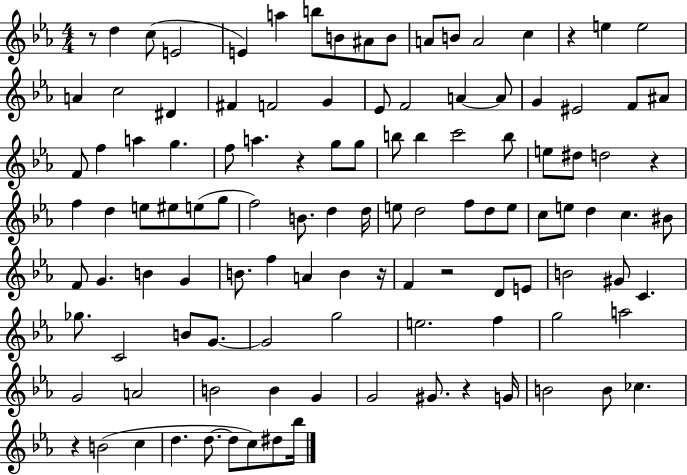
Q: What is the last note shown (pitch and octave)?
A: Bb5